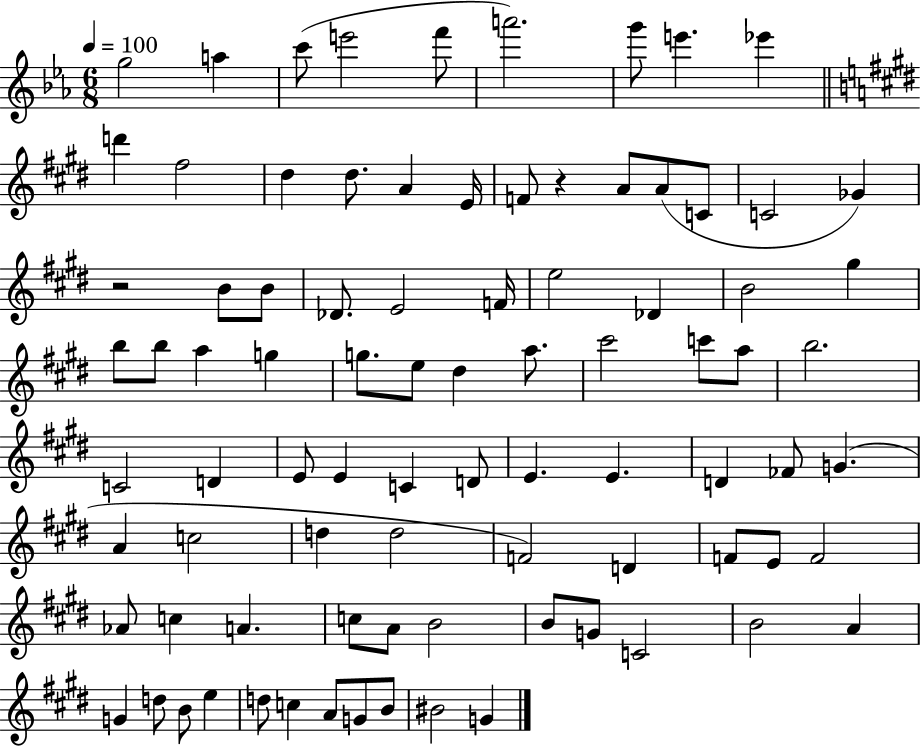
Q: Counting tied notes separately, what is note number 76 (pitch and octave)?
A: B4